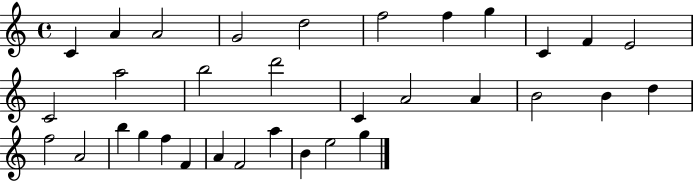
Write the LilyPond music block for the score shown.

{
  \clef treble
  \time 4/4
  \defaultTimeSignature
  \key c \major
  c'4 a'4 a'2 | g'2 d''2 | f''2 f''4 g''4 | c'4 f'4 e'2 | \break c'2 a''2 | b''2 d'''2 | c'4 a'2 a'4 | b'2 b'4 d''4 | \break f''2 a'2 | b''4 g''4 f''4 f'4 | a'4 f'2 a''4 | b'4 e''2 g''4 | \break \bar "|."
}